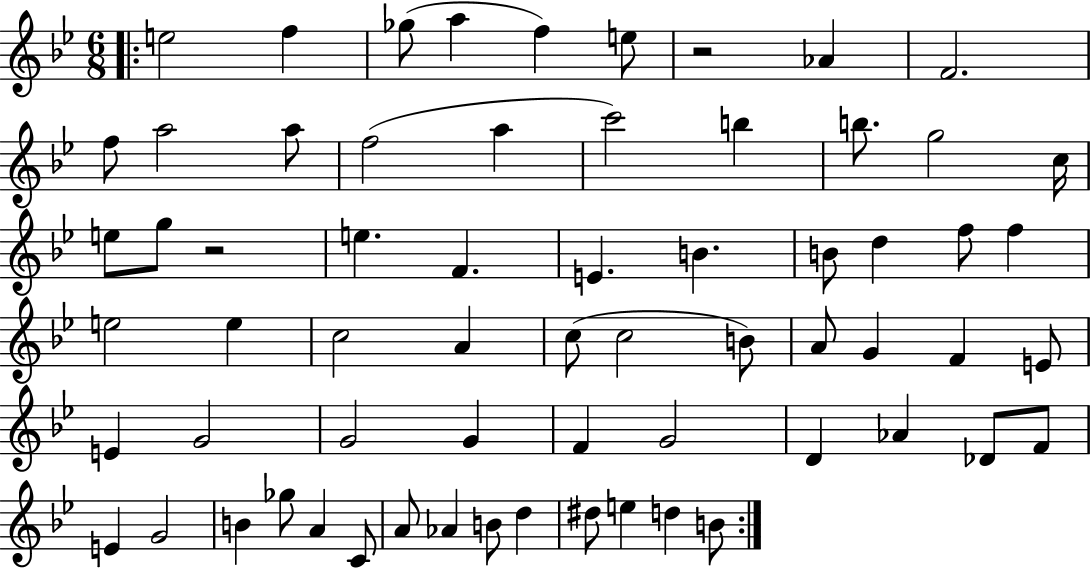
{
  \clef treble
  \numericTimeSignature
  \time 6/8
  \key bes \major
  \repeat volta 2 { \bar ".|:" e''2 f''4 | ges''8( a''4 f''4) e''8 | r2 aes'4 | f'2. | \break f''8 a''2 a''8 | f''2( a''4 | c'''2) b''4 | b''8. g''2 c''16 | \break e''8 g''8 r2 | e''4. f'4. | e'4. b'4. | b'8 d''4 f''8 f''4 | \break e''2 e''4 | c''2 a'4 | c''8( c''2 b'8) | a'8 g'4 f'4 e'8 | \break e'4 g'2 | g'2 g'4 | f'4 g'2 | d'4 aes'4 des'8 f'8 | \break e'4 g'2 | b'4 ges''8 a'4 c'8 | a'8 aes'4 b'8 d''4 | dis''8 e''4 d''4 b'8 | \break }
}